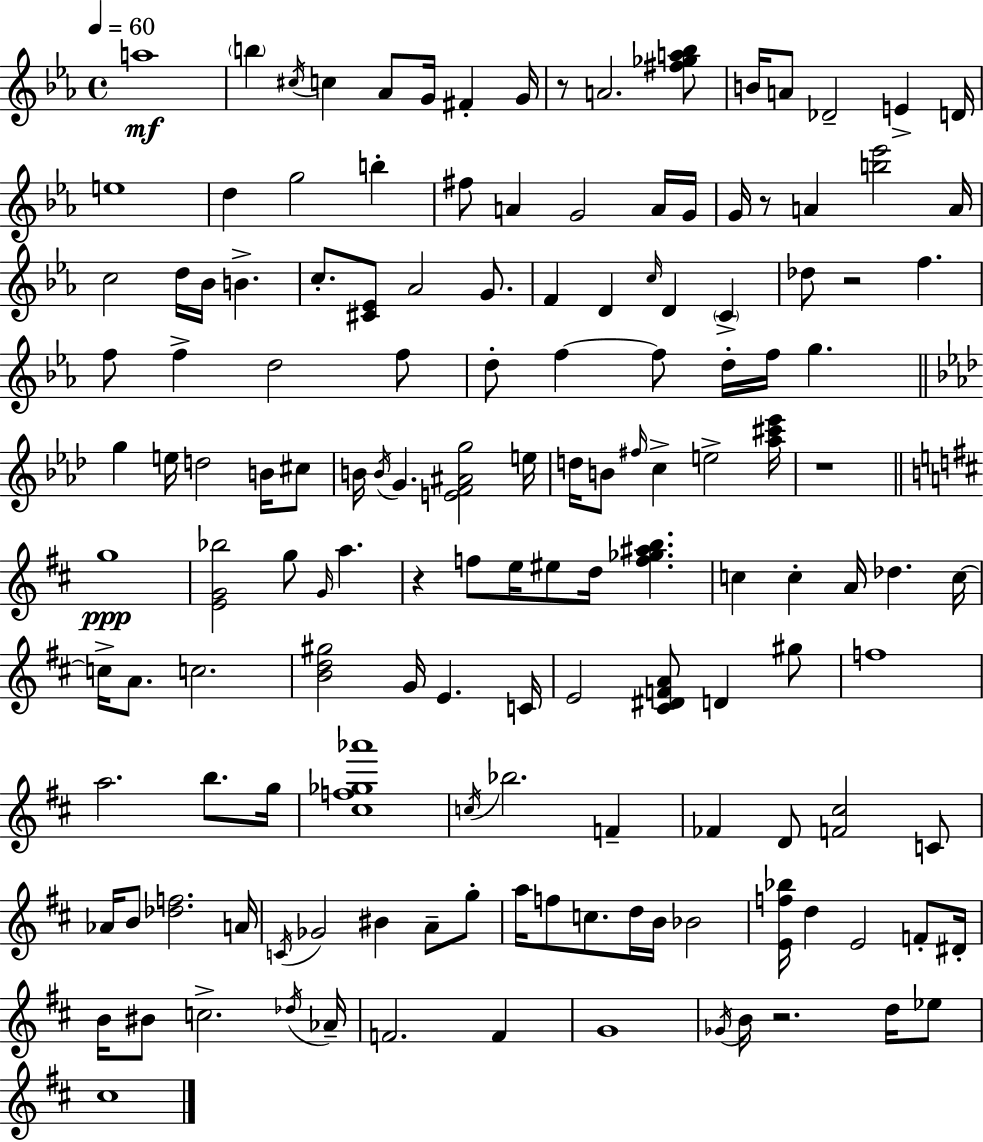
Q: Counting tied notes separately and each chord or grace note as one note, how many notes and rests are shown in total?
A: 146